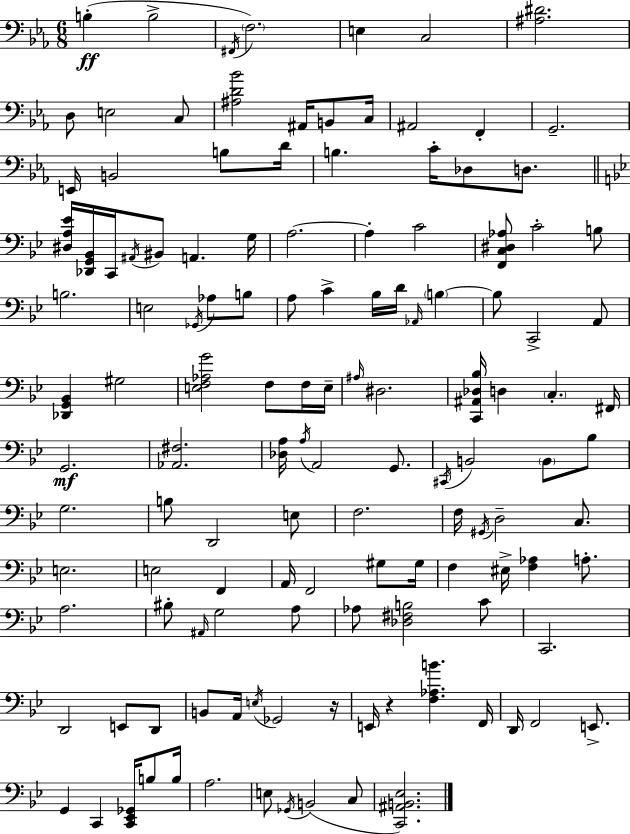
B3/q B3/h {F#2/s} F3/h. E3/q C3/h [A#3,D#4]/h. D3/e E3/h C3/e [A#3,D4,Bb4]/h A#2/s B2/e C3/s A#2/h F2/q G2/h. E2/s B2/h B3/e D4/s B3/q. C4/s Db3/e D3/e. [D#3,A3,Eb4]/s [Db2,G2,Bb2]/s C2/s {A#2/s} B#2/e A2/q. G3/s A3/h. A3/q C4/h [F2,C3,D#3,Ab3]/e C4/h B3/e B3/h. E3/h {Gb2/s} Ab3/e B3/e A3/e C4/q Bb3/s D4/s {Ab2/s} B3/q B3/e C2/h A2/e [Db2,G2,Bb2]/q G#3/h [E3,F3,Ab3,G4]/h F3/e F3/s E3/s {A#3/s} D#3/h. [C2,A#2,Db3,Bb3]/s D3/q C3/q. F#2/s G2/h. [Ab2,F#3]/h. [Db3,A3]/s {A3/s} A2/h G2/e. {C#2/s} B2/h B2/e Bb3/e G3/h. B3/e D2/h E3/e F3/h. F3/s {G#2/s} D3/h C3/e. E3/h. E3/h F2/q A2/s F2/h G#3/e G#3/s F3/q E#3/s [F3,Ab3]/q A3/e. A3/h. B#3/e {A#2/s} G3/h A3/e Ab3/e [Db3,F#3,B3]/h C4/e C2/h. D2/h E2/e D2/e B2/e A2/s {E3/s} Gb2/h R/s E2/s R/q [F3,Ab3,B4]/q. F2/s D2/s F2/h E2/e. G2/q C2/q [C2,Eb2,Gb2]/s B3/e B3/s A3/h. E3/e {Gb2/s} B2/h C3/e [C2,A#2,B2,Eb3]/h.